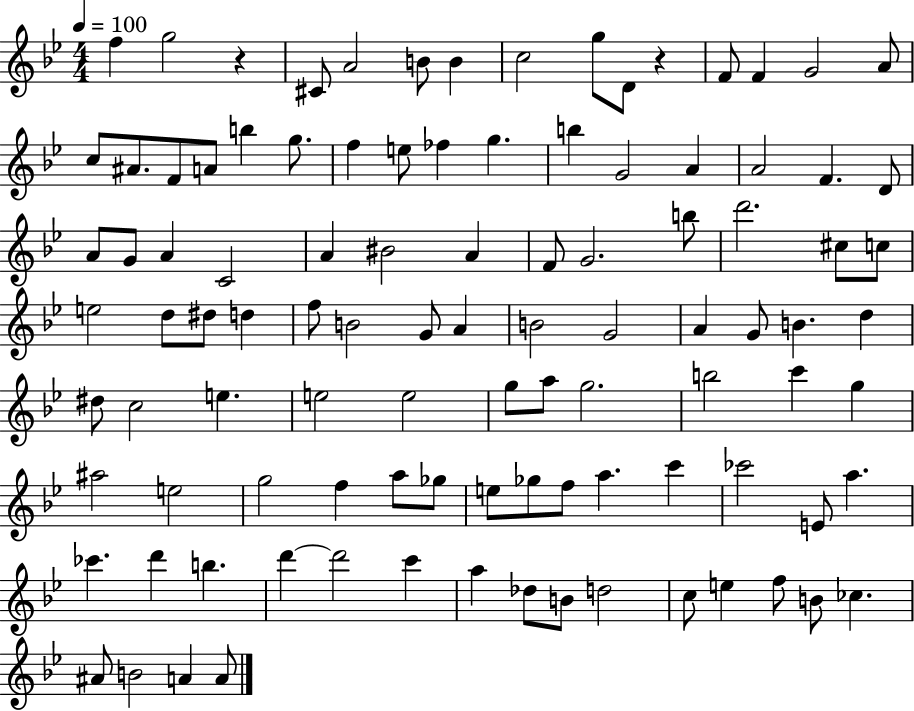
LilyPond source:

{
  \clef treble
  \numericTimeSignature
  \time 4/4
  \key bes \major
  \tempo 4 = 100
  f''4 g''2 r4 | cis'8 a'2 b'8 b'4 | c''2 g''8 d'8 r4 | f'8 f'4 g'2 a'8 | \break c''8 ais'8. f'8 a'8 b''4 g''8. | f''4 e''8 fes''4 g''4. | b''4 g'2 a'4 | a'2 f'4. d'8 | \break a'8 g'8 a'4 c'2 | a'4 bis'2 a'4 | f'8 g'2. b''8 | d'''2. cis''8 c''8 | \break e''2 d''8 dis''8 d''4 | f''8 b'2 g'8 a'4 | b'2 g'2 | a'4 g'8 b'4. d''4 | \break dis''8 c''2 e''4. | e''2 e''2 | g''8 a''8 g''2. | b''2 c'''4 g''4 | \break ais''2 e''2 | g''2 f''4 a''8 ges''8 | e''8 ges''8 f''8 a''4. c'''4 | ces'''2 e'8 a''4. | \break ces'''4. d'''4 b''4. | d'''4~ d'''2 c'''4 | a''4 des''8 b'8 d''2 | c''8 e''4 f''8 b'8 ces''4. | \break ais'8 b'2 a'4 a'8 | \bar "|."
}